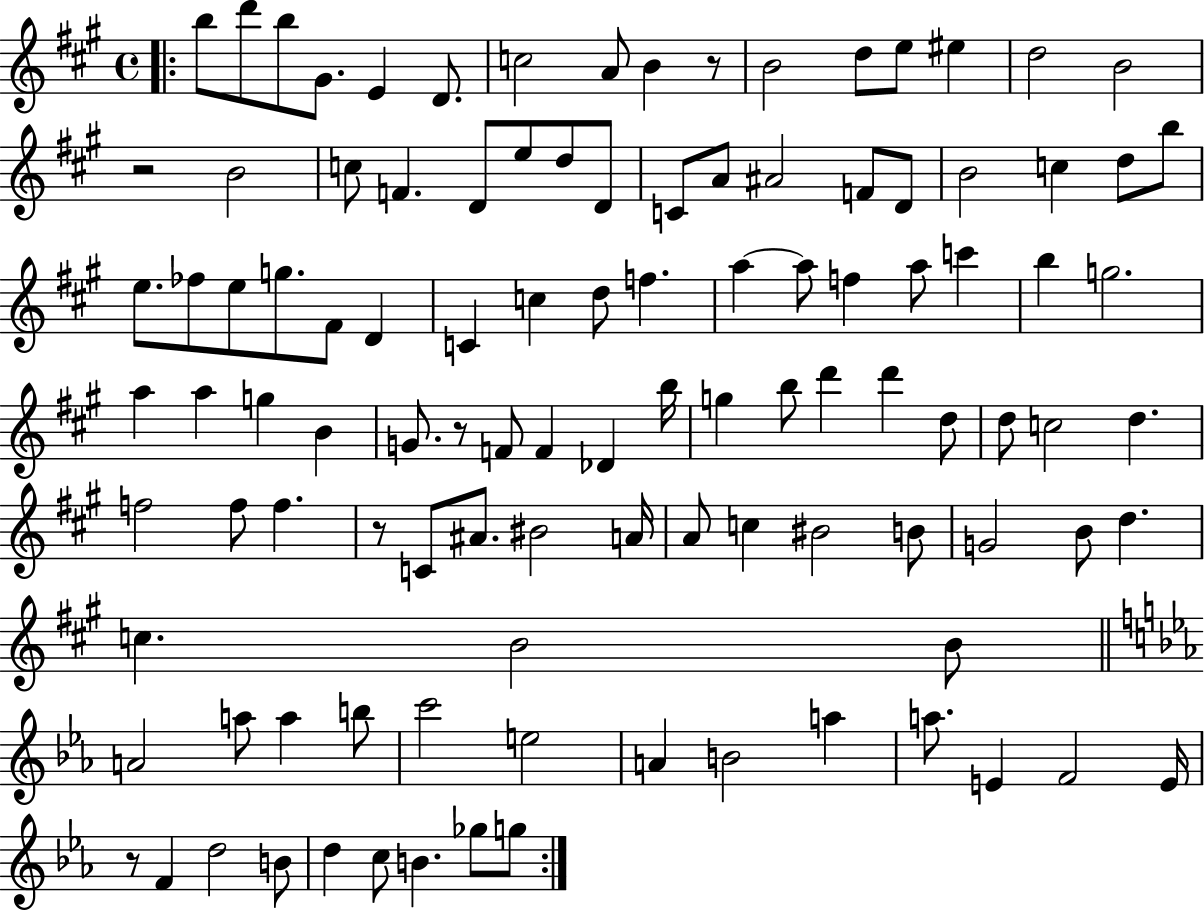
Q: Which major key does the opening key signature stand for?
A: A major